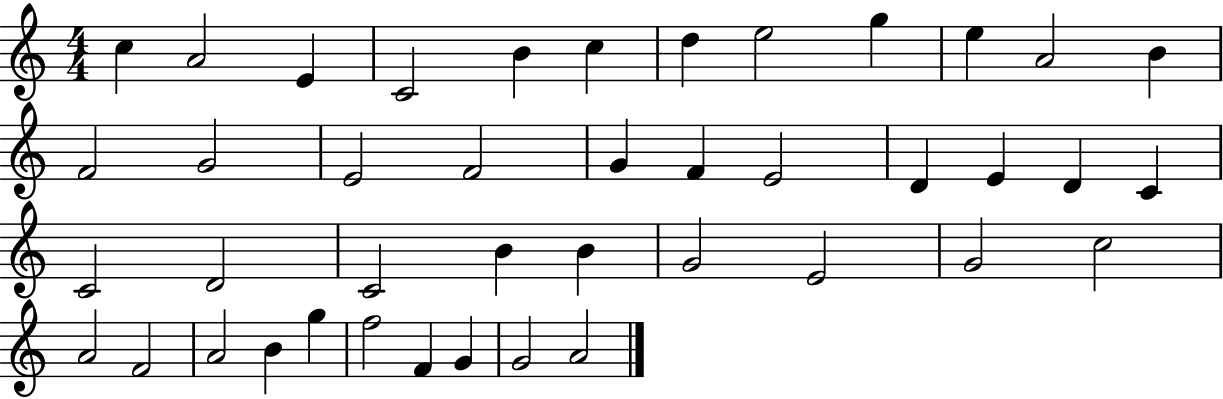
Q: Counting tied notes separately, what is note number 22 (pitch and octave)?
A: D4